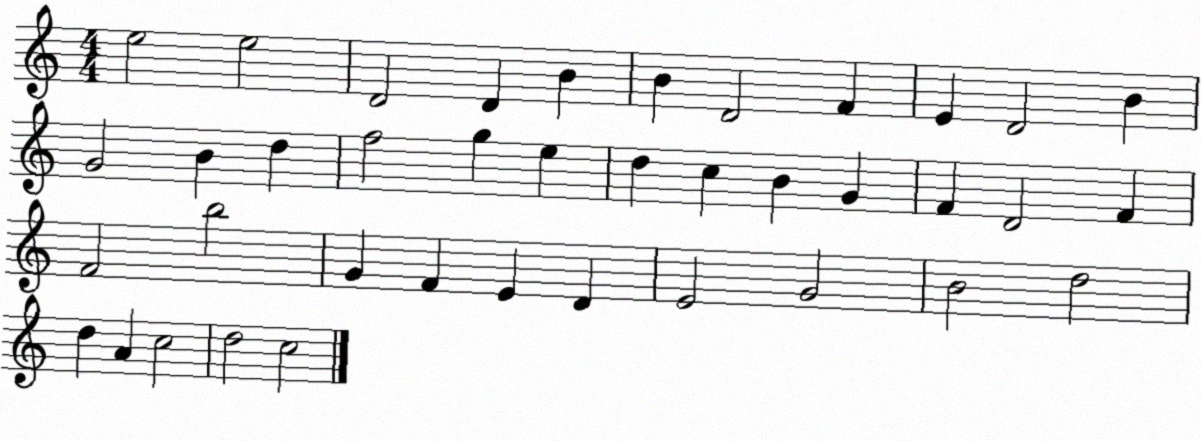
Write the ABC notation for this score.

X:1
T:
M:4/4
L:1/8
K:C
e4 e4 | D4 D2 B2 | B2 D4 F2 | E2 D4 B2 |
G4 B2 d2 | f4 g2 e2 | d2 c2 B2 G2 | F2 D4 F2 |
F4 b4 | G2 F2 E2 D2 | E4 G4 | B4 d4 |
d2 A2 c4 | d4 c4 |]